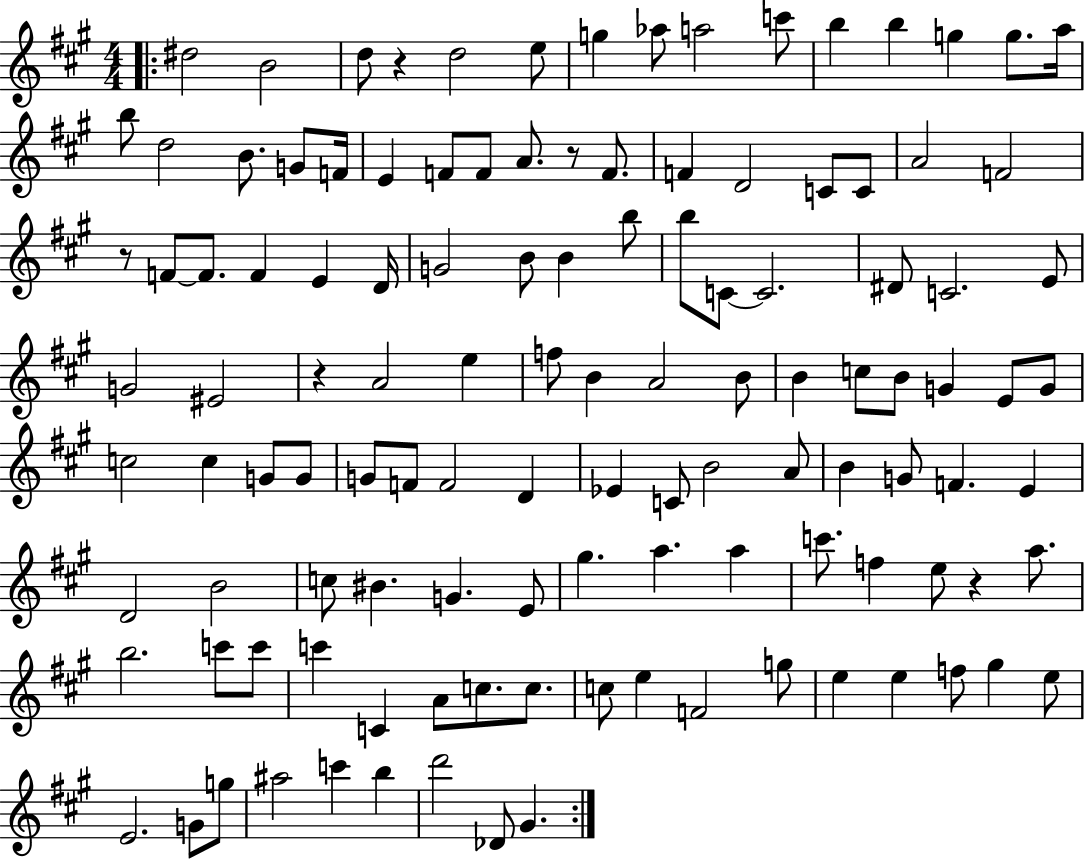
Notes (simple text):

D#5/h B4/h D5/e R/q D5/h E5/e G5/q Ab5/e A5/h C6/e B5/q B5/q G5/q G5/e. A5/s B5/e D5/h B4/e. G4/e F4/s E4/q F4/e F4/e A4/e. R/e F4/e. F4/q D4/h C4/e C4/e A4/h F4/h R/e F4/e F4/e. F4/q E4/q D4/s G4/h B4/e B4/q B5/e B5/e C4/e C4/h. D#4/e C4/h. E4/e G4/h E#4/h R/q A4/h E5/q F5/e B4/q A4/h B4/e B4/q C5/e B4/e G4/q E4/e G4/e C5/h C5/q G4/e G4/e G4/e F4/e F4/h D4/q Eb4/q C4/e B4/h A4/e B4/q G4/e F4/q. E4/q D4/h B4/h C5/e B#4/q. G4/q. E4/e G#5/q. A5/q. A5/q C6/e. F5/q E5/e R/q A5/e. B5/h. C6/e C6/e C6/q C4/q A4/e C5/e. C5/e. C5/e E5/q F4/h G5/e E5/q E5/q F5/e G#5/q E5/e E4/h. G4/e G5/e A#5/h C6/q B5/q D6/h Db4/e G#4/q.